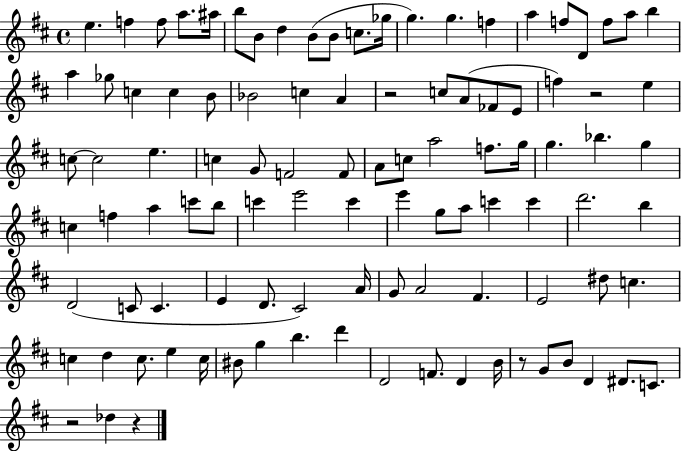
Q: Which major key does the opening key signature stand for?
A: D major